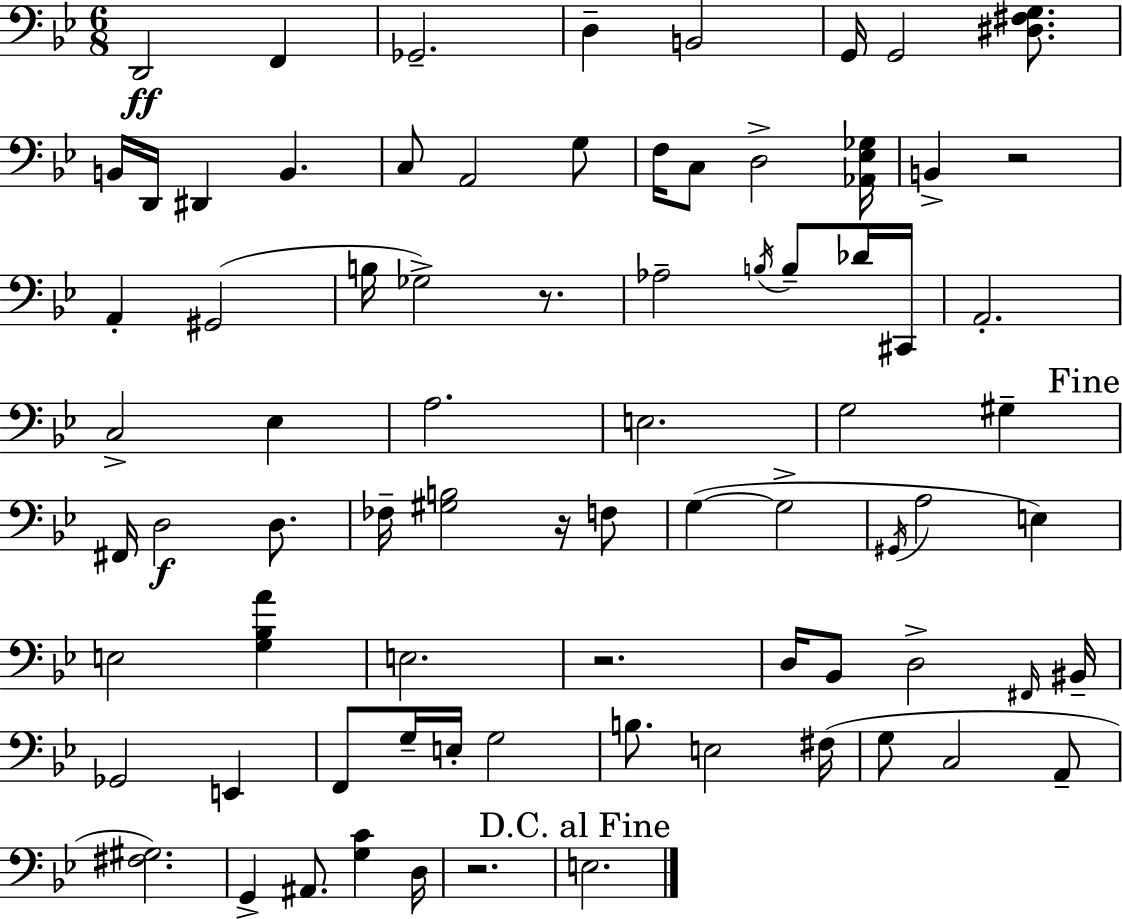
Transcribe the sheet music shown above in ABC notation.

X:1
T:
M:6/8
L:1/8
K:Bb clef=bass
!ff!D,,4 F,,2 | !tenuto!_G,,6 | !tenuto!D,2 =B,,4 | G,,/2 G,,4 [^D,^F,G,]3/2 |
=B,,/2 D,,/2 ^D,,2 =B,,3 | C, A,,4 G, | F,/2 C, !accent!D,4 [_A,,E,_G,]/2 | !accent!=B,,2 z4 |
.A,,2 (^G,,4 | =B,/2 !accent!_G,4) z3/2 | !tenuto!_A,4 {/=B,/2} !tenuto!=B, _D/2 ^C,,/2 | .A,,6 |
!accent!C,4 E,2 | A,6 | =E,6 | G,4 !tenuto!^G,2 "^Fine"|
^F,,/2 !f!D,4 D,3/2 | !tenuto!_F,/2 [^G,=B,]4 z/2 =F, | (G,2- !accent!G,4 | {/^G,,/2} A,4 =E,2) |
=E,4 [G,B,A]2 | =E,6 | z6 | D,/2 B,, !accent!D,4 {^F,,/2} !tenuto!^B,,/2 |
_G,,4 =E,,2 | F,, !tenuto!G,/2 .=E,/2 G,4 | =B,3/2 =E,4 (^F,/2 | G, C,4 !tenuto!A,, |
[^F,^G,]6) | !accent!G,,2 ^A,,3/2 [G,C]2 D,/2 | z6 | =E,6 "^D.C. al Fine"|]